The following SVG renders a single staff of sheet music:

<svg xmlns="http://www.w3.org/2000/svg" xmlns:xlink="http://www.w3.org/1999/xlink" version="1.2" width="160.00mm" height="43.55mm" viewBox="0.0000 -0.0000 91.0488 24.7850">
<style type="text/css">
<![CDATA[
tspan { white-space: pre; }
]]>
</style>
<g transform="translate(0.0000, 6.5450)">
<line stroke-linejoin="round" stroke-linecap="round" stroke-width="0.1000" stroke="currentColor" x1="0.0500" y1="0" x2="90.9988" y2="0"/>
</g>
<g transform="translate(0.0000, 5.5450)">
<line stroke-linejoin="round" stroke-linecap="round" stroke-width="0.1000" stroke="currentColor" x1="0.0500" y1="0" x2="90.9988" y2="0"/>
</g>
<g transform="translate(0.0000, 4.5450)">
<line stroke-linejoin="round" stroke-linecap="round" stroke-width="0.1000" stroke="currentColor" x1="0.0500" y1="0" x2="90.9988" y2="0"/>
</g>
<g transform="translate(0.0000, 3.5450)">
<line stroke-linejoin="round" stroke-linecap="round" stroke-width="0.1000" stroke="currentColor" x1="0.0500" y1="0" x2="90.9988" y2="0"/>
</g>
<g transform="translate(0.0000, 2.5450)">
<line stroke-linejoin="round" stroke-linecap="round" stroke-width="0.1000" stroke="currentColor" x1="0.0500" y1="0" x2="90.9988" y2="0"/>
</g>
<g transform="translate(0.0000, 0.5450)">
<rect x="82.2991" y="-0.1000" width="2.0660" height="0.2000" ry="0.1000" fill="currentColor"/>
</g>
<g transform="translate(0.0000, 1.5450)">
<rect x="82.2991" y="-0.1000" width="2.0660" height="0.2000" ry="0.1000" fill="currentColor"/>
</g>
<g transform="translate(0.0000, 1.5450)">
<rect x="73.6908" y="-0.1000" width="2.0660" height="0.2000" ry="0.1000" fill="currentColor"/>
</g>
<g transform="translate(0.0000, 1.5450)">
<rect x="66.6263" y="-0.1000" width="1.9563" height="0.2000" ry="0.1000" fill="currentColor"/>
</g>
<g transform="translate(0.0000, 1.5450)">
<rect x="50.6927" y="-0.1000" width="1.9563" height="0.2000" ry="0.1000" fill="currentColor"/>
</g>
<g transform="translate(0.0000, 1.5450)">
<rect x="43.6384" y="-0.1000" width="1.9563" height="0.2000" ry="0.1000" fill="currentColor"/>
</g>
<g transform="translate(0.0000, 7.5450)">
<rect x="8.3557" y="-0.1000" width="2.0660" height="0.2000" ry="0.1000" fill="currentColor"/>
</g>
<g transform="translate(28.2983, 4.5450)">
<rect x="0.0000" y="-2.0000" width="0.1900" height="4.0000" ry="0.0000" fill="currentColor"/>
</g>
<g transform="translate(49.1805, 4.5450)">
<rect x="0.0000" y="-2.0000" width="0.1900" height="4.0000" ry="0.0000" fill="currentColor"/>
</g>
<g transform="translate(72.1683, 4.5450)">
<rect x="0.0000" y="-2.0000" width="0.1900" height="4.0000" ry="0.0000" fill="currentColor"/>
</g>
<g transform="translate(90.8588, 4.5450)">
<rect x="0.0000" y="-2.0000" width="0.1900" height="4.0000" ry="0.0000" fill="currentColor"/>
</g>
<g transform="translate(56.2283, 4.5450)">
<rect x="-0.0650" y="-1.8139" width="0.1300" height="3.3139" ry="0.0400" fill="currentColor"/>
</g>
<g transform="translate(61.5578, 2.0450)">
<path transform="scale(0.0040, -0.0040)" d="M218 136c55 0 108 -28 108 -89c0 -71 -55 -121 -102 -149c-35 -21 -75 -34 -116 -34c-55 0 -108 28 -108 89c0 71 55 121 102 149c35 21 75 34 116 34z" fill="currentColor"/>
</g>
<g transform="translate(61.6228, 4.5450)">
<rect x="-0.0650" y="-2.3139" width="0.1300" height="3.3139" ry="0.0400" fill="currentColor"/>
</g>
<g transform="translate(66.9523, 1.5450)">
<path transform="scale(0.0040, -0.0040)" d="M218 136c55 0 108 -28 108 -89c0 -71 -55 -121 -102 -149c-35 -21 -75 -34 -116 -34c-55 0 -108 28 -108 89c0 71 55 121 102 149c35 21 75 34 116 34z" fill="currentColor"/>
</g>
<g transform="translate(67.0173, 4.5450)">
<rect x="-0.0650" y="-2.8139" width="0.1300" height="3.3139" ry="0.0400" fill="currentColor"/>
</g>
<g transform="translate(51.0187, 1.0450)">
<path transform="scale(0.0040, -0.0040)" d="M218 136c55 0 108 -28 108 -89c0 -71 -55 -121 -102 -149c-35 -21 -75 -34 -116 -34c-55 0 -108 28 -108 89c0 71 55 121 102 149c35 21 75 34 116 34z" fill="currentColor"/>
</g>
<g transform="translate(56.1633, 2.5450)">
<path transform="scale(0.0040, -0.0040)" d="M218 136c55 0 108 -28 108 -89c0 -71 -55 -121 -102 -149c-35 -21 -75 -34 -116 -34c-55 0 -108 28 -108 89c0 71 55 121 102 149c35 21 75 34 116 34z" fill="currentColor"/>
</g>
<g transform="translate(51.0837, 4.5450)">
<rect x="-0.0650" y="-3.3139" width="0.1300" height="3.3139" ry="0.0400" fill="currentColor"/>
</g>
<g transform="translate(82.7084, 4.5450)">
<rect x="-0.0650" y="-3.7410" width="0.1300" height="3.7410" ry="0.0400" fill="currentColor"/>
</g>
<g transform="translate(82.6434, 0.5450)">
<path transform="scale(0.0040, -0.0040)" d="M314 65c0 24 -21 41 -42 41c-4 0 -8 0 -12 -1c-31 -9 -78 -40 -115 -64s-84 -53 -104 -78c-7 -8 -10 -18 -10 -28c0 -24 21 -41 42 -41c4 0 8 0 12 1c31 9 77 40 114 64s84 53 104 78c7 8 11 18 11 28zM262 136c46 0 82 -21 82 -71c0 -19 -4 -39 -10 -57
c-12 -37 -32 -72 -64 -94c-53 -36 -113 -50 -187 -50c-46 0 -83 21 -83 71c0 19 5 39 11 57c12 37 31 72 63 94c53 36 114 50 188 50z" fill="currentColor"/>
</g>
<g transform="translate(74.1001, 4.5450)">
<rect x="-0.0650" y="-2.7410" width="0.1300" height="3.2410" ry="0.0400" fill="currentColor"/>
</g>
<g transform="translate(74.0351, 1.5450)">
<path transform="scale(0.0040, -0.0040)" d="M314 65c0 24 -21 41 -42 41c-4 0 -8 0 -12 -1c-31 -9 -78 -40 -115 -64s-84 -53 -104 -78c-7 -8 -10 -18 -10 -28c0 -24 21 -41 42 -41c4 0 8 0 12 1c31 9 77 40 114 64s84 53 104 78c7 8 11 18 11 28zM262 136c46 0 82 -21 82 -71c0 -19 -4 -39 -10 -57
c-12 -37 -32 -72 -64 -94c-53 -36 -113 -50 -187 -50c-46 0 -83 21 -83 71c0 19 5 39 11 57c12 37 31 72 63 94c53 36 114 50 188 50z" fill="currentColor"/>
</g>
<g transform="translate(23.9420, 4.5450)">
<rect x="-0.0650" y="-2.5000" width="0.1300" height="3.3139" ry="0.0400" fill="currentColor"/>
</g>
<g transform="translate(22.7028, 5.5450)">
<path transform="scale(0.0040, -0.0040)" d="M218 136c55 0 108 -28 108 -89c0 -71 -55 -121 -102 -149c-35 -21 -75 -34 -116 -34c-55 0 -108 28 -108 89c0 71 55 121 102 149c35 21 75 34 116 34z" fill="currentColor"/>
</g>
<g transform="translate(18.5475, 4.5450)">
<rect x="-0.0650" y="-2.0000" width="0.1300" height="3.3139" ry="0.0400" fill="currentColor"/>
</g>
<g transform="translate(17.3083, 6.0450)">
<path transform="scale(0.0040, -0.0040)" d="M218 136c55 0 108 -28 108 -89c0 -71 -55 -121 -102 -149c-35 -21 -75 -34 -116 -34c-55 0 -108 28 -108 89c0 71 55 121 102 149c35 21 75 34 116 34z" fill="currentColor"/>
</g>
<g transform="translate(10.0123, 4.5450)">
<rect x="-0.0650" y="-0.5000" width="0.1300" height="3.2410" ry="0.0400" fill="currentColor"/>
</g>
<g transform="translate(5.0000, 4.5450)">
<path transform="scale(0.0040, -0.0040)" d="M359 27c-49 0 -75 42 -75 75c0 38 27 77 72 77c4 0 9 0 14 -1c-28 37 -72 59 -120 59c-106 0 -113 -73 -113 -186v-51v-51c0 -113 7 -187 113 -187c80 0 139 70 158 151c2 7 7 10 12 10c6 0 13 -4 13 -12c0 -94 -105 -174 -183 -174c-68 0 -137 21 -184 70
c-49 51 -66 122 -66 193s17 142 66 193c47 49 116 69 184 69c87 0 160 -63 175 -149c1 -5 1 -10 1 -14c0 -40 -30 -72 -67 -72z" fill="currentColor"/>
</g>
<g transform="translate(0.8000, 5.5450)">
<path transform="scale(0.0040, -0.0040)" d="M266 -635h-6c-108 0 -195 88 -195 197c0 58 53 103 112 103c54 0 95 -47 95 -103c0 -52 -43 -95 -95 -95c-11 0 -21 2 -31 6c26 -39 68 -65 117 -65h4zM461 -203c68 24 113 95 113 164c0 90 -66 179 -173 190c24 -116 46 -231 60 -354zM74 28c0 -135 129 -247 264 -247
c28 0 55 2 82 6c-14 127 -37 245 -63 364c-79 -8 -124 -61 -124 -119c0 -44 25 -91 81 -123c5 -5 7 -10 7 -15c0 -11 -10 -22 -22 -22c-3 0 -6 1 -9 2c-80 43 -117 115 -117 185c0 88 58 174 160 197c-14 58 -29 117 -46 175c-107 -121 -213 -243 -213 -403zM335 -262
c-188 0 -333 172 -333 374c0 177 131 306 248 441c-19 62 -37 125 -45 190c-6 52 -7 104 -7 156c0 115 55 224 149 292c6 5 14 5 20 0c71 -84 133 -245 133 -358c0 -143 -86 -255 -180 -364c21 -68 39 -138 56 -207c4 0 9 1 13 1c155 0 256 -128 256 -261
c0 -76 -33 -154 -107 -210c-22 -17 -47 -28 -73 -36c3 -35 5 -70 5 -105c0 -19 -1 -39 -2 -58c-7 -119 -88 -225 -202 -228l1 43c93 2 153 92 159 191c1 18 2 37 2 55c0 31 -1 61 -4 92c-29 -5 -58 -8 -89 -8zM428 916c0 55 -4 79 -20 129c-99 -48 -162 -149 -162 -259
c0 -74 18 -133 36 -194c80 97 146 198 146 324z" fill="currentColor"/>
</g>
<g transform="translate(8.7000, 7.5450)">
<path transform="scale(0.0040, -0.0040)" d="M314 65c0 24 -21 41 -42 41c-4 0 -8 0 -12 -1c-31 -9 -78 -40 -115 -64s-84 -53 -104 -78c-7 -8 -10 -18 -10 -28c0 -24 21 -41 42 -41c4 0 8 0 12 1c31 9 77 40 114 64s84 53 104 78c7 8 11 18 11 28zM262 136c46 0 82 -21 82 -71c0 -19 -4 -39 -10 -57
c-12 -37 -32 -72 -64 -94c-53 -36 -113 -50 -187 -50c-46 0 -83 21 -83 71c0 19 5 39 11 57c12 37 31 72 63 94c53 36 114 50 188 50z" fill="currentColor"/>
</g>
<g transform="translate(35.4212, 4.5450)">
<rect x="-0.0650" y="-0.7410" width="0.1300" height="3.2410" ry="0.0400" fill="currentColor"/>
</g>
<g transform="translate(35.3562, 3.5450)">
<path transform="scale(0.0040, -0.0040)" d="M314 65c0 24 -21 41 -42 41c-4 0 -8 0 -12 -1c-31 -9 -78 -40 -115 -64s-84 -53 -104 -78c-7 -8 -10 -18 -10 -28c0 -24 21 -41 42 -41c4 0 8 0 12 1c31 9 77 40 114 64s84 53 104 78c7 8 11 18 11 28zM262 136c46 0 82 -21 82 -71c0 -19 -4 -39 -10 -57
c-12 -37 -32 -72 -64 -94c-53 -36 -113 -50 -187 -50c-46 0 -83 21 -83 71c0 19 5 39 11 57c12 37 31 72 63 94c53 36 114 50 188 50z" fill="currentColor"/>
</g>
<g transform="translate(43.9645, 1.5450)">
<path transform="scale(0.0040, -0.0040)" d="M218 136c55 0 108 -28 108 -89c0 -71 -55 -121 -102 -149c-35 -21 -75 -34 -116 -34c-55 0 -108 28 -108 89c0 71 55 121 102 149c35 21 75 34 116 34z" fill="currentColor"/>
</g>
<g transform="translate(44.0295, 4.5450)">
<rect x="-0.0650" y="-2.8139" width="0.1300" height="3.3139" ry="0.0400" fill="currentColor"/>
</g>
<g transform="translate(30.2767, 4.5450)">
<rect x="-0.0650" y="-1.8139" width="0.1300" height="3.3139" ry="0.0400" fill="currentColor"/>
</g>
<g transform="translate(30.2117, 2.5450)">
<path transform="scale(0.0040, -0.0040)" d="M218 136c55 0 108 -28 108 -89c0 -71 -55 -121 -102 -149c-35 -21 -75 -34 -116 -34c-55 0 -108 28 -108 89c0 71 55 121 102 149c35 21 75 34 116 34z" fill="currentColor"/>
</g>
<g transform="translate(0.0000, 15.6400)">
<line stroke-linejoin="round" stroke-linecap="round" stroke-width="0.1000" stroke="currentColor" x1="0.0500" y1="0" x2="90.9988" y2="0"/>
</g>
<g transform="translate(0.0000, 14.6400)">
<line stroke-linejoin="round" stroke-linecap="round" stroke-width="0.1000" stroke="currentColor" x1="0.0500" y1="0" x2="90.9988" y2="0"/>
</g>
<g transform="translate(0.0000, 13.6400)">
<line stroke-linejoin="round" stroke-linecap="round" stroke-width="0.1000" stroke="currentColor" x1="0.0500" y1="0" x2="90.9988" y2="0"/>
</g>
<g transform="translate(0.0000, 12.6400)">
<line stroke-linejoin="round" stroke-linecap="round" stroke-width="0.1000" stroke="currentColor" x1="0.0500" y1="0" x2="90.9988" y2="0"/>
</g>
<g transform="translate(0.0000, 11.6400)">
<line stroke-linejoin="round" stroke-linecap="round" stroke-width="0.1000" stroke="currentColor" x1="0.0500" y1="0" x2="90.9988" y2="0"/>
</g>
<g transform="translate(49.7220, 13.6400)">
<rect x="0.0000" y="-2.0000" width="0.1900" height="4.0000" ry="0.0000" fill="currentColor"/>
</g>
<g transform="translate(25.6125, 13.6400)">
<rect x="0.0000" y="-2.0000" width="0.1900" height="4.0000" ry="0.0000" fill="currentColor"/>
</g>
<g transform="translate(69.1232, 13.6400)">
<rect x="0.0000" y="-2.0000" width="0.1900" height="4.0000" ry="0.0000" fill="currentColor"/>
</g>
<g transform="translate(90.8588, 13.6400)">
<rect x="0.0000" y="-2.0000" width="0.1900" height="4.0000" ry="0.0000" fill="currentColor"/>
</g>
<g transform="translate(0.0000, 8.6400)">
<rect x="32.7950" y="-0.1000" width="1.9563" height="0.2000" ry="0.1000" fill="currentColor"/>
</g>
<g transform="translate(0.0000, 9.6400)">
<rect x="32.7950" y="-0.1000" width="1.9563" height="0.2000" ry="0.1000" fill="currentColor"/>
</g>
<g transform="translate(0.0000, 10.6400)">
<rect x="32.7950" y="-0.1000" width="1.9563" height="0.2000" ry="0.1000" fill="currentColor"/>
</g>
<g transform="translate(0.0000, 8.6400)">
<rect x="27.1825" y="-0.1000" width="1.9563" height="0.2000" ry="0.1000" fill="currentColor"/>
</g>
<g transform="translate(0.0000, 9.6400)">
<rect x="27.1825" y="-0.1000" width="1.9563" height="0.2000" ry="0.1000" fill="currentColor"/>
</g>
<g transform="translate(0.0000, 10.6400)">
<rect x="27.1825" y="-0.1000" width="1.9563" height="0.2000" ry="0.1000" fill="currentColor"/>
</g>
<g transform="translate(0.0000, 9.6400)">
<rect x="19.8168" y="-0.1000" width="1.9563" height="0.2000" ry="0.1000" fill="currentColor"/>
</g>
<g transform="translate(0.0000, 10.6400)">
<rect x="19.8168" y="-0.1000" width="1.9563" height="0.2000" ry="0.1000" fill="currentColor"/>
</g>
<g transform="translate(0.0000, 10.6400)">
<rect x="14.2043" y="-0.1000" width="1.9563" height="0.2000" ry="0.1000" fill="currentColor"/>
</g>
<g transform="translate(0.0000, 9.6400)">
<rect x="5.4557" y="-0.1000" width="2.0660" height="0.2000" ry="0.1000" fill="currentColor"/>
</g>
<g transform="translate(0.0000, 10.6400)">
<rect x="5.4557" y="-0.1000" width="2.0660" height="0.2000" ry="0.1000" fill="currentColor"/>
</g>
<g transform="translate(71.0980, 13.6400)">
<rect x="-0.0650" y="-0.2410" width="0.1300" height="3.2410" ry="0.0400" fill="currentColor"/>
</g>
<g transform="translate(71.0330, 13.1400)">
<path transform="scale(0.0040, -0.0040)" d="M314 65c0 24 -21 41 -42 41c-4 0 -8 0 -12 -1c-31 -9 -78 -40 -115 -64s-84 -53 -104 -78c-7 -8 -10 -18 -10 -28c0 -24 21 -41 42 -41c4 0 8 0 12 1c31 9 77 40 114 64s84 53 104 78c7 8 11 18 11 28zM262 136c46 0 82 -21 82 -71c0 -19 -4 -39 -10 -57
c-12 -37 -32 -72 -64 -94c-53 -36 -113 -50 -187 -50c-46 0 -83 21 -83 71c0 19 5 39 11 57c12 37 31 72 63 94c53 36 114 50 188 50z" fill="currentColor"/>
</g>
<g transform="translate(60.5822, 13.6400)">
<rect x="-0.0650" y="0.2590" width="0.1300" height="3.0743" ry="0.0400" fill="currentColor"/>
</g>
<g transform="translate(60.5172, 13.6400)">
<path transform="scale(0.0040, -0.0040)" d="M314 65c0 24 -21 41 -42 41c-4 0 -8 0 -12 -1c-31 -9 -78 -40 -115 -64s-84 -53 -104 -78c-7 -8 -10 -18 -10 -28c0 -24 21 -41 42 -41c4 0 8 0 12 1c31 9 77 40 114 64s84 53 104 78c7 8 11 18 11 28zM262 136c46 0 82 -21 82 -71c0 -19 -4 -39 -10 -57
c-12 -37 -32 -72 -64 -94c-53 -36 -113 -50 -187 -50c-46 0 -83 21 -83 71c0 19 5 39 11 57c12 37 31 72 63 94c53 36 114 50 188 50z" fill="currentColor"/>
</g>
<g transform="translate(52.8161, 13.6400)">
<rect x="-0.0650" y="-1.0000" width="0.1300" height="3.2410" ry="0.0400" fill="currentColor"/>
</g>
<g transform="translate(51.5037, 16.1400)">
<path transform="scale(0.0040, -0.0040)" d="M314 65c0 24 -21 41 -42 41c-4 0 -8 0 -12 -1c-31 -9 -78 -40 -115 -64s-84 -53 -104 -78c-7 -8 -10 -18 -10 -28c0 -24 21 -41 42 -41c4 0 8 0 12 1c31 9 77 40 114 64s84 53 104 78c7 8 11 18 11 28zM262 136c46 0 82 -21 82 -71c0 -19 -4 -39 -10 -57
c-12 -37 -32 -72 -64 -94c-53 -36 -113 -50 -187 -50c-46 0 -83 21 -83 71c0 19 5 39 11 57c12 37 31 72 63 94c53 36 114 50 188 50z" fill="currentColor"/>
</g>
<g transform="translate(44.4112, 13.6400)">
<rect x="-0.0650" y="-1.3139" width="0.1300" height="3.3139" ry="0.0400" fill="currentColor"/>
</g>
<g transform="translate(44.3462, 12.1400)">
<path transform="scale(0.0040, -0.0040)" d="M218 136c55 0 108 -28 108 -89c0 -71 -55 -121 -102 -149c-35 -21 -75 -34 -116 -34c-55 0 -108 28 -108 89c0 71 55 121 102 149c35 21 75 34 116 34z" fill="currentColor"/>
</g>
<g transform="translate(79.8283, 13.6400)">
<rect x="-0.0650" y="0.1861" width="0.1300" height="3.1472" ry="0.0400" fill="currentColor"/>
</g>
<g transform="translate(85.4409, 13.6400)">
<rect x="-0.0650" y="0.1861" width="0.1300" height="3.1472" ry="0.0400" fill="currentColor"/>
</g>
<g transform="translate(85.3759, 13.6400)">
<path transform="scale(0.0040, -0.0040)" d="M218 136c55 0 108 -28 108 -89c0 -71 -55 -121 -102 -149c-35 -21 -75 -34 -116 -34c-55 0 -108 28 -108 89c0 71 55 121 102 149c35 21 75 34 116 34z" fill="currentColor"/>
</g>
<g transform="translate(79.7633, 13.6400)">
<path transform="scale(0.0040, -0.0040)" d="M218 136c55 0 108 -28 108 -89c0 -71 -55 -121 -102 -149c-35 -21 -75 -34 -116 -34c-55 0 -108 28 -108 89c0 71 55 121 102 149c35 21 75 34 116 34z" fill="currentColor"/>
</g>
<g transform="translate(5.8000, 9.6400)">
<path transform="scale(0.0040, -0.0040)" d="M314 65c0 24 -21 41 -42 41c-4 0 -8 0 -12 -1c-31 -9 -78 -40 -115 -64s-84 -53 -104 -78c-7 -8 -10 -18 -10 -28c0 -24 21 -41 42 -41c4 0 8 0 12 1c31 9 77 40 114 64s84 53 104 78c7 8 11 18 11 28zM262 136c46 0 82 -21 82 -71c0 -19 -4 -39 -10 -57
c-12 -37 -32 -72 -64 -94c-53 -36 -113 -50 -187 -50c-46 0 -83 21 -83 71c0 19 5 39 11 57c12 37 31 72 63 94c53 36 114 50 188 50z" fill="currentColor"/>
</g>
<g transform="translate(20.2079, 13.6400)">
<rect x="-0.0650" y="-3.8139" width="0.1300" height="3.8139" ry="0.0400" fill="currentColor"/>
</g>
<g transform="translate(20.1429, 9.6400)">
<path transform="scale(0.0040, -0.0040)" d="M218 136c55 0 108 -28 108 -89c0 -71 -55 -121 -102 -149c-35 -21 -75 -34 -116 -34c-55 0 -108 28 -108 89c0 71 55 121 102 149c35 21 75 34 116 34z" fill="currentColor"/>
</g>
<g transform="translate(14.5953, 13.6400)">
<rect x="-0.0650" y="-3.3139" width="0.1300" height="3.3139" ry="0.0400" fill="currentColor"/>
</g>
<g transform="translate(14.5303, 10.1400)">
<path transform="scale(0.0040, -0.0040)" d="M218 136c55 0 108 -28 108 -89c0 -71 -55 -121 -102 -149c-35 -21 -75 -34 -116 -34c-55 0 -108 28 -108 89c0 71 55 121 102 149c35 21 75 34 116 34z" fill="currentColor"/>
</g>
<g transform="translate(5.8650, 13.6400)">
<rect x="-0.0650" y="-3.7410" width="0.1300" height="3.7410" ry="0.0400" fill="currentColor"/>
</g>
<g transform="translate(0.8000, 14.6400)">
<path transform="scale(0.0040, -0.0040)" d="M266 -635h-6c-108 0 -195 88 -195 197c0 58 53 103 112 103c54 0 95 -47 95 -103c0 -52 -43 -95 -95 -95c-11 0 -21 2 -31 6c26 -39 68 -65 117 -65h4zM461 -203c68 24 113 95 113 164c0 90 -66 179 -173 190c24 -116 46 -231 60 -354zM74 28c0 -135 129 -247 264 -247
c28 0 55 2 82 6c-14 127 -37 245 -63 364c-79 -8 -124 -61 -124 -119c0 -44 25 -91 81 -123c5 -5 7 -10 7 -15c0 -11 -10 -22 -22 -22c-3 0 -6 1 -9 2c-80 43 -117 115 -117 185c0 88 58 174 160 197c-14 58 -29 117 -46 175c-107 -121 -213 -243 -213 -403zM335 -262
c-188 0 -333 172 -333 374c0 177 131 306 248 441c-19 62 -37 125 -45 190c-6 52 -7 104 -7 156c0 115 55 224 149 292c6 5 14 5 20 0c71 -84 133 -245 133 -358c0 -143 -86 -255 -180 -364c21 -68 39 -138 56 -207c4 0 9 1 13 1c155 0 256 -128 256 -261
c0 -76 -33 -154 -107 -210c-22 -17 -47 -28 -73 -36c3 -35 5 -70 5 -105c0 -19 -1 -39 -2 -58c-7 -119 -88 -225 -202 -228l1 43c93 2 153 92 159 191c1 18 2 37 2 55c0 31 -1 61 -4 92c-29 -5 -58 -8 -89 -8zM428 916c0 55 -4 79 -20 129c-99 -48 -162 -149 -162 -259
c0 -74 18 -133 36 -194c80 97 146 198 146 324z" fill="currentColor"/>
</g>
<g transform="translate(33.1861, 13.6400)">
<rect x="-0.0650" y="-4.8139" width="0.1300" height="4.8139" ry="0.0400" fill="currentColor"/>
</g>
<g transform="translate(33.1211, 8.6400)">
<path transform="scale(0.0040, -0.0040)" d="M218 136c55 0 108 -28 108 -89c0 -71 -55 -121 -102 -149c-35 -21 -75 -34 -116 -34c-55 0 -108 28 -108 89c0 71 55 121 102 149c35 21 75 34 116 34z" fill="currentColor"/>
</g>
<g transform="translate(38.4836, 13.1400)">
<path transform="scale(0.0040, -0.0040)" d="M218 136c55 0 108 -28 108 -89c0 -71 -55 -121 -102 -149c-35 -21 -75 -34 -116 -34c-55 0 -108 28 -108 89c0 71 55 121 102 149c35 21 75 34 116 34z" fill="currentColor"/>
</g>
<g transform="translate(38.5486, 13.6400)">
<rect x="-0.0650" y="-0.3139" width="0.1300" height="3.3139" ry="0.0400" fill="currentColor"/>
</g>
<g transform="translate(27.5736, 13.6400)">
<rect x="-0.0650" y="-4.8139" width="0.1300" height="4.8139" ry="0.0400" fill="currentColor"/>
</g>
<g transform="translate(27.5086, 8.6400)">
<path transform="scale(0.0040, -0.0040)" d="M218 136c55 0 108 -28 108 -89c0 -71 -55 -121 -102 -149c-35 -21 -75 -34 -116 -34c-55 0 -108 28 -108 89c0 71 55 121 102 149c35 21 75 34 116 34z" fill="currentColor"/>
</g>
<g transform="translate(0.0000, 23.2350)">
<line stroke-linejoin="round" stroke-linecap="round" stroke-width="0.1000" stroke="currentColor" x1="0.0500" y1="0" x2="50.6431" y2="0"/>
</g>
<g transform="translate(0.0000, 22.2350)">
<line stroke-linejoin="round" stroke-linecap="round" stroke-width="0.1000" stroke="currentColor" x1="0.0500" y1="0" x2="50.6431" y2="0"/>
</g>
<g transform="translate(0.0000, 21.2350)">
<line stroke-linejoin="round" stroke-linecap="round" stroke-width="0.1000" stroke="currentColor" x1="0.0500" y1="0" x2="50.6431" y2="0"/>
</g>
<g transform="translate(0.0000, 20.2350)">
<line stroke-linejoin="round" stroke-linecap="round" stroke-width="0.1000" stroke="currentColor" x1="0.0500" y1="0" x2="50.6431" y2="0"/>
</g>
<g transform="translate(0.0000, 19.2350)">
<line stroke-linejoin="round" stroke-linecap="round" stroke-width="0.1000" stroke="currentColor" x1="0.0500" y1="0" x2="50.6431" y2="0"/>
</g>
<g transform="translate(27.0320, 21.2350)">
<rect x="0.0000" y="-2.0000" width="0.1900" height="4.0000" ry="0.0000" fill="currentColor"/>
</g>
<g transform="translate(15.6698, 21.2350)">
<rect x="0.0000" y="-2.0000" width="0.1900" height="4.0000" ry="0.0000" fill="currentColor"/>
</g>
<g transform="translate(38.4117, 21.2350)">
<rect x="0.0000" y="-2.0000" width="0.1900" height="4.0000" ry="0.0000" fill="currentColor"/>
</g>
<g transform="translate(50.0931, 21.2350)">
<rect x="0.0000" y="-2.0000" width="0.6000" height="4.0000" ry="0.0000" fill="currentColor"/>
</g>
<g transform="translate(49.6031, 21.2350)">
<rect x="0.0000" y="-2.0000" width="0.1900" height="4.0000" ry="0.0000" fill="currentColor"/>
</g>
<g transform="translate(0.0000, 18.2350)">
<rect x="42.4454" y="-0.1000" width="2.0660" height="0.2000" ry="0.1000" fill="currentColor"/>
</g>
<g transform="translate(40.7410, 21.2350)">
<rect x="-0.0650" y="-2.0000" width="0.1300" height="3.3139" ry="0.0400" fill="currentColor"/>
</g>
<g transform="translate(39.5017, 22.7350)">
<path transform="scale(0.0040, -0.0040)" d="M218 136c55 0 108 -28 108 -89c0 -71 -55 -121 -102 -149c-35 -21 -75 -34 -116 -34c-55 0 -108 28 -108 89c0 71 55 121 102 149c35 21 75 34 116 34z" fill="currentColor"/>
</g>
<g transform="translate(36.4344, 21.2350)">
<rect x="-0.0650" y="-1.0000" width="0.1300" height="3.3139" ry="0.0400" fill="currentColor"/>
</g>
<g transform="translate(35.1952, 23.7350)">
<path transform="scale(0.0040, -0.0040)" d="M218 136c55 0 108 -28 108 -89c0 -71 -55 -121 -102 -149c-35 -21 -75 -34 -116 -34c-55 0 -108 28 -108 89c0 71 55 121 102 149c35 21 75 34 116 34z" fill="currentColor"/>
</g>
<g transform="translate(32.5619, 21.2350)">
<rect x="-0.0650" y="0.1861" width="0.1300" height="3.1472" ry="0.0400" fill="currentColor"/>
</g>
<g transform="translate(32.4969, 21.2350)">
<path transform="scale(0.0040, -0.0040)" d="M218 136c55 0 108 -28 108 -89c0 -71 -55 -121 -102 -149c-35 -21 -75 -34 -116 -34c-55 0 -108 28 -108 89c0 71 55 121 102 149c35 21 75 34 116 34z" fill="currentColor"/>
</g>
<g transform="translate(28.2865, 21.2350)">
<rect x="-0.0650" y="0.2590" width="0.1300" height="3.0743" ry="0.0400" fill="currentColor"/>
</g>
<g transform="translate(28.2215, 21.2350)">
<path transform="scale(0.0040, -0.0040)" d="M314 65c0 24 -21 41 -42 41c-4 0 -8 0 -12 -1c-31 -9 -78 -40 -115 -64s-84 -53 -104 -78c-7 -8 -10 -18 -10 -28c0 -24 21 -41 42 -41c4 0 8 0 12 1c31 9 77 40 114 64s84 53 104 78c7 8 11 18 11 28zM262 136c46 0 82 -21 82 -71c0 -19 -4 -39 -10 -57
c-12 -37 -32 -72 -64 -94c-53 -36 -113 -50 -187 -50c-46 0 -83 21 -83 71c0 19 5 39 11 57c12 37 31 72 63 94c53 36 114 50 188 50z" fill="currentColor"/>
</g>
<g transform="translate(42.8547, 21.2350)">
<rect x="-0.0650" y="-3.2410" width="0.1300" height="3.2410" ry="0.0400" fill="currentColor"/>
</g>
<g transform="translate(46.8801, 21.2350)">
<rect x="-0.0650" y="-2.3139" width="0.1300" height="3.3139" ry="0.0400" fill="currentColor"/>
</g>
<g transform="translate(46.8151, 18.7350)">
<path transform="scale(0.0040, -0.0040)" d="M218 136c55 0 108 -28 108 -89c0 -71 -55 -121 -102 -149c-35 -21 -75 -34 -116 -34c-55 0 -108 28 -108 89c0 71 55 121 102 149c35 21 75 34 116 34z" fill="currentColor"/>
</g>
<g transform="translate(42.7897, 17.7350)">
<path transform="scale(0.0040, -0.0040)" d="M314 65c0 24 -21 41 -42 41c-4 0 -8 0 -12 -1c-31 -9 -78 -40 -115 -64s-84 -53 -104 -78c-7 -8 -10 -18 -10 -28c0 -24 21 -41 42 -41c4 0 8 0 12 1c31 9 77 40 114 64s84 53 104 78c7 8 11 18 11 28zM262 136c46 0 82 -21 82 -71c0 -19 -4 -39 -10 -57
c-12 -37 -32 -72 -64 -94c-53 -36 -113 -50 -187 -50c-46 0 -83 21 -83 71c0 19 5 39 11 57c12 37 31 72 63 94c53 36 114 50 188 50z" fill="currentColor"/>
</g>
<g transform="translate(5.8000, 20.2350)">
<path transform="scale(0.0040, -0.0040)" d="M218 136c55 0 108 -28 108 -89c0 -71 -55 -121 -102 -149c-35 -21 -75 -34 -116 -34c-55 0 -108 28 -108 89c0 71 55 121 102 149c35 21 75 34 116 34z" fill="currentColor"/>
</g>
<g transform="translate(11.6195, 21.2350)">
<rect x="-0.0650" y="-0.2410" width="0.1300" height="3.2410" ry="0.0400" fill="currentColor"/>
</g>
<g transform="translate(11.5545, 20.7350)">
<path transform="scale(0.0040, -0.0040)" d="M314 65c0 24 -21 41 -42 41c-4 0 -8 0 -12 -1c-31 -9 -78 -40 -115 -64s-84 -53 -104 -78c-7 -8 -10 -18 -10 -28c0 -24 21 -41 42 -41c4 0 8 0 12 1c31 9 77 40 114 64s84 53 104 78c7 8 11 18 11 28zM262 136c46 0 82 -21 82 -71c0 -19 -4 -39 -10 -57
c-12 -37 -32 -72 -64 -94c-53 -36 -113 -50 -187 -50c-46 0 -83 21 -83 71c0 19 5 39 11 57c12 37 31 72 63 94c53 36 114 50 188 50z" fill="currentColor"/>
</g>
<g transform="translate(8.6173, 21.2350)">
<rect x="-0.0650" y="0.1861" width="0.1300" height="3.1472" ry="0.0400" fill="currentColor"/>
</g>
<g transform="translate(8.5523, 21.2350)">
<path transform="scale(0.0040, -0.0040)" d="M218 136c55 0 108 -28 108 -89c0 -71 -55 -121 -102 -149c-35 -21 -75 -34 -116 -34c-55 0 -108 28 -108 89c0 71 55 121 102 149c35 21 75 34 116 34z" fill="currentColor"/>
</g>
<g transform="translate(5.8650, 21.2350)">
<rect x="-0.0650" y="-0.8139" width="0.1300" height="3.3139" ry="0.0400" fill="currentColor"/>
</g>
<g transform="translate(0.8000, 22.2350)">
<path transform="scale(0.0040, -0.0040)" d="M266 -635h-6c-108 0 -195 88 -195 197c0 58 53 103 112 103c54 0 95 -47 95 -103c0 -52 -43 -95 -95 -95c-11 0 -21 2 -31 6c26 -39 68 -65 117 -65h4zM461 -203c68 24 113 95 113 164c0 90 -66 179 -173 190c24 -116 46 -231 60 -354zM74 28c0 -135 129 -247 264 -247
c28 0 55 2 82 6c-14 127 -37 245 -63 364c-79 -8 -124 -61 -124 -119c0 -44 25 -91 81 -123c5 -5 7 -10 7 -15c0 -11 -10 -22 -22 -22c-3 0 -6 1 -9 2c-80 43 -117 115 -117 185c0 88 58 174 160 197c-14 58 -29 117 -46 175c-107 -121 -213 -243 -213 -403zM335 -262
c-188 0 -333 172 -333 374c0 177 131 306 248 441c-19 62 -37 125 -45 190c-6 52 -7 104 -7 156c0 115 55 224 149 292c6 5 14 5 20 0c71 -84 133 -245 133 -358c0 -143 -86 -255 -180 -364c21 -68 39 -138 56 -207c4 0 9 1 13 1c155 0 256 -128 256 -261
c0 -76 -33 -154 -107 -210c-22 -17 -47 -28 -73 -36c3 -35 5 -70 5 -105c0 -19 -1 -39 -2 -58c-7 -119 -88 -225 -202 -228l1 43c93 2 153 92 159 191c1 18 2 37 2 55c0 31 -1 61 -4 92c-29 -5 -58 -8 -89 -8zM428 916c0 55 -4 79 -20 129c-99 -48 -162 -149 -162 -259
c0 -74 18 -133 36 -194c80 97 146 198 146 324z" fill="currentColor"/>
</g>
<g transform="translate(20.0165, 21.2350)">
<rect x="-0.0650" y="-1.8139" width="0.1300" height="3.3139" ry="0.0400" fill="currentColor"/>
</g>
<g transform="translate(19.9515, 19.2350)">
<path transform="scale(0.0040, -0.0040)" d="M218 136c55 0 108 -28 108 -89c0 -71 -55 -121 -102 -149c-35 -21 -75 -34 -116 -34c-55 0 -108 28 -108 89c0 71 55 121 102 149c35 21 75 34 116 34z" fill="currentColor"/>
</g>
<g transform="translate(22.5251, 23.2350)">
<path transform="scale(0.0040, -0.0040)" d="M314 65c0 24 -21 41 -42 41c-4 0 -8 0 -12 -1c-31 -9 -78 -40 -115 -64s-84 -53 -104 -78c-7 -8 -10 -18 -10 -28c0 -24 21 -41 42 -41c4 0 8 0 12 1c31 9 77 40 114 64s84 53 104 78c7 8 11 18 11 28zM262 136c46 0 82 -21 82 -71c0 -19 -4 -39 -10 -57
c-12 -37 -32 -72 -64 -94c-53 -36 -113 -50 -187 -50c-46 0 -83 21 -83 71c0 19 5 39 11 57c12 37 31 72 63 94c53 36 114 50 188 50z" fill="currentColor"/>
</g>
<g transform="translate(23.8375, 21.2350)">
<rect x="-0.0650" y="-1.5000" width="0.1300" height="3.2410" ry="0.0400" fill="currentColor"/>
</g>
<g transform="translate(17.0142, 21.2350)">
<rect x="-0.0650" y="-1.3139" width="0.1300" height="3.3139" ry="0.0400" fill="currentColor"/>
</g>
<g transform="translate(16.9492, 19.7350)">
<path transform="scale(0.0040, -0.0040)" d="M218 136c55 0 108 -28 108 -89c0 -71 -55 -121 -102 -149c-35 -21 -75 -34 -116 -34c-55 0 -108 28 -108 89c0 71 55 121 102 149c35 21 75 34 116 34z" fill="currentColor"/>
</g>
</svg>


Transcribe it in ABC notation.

X:1
T:
M:C
L:1/8
K:C
C4 F2 G2 | f2 d4 a2 | b2 f2 g2 a2 | a4 c'4 |
c'4 b2 c'2 | e'2 e'2 c2 e2 | D4 B4 | c4 B2 B2 |
d2 B2 c4 | e2 f2 E4 | B4 B2 D2 | F2 b4 g2 |]